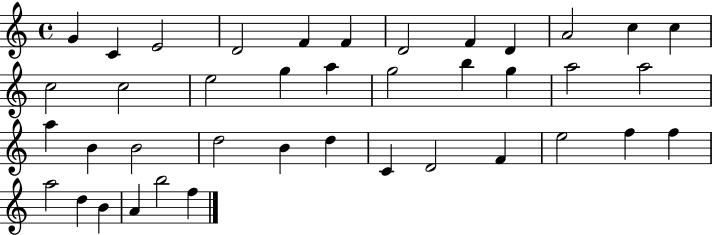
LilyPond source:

{
  \clef treble
  \time 4/4
  \defaultTimeSignature
  \key c \major
  g'4 c'4 e'2 | d'2 f'4 f'4 | d'2 f'4 d'4 | a'2 c''4 c''4 | \break c''2 c''2 | e''2 g''4 a''4 | g''2 b''4 g''4 | a''2 a''2 | \break a''4 b'4 b'2 | d''2 b'4 d''4 | c'4 d'2 f'4 | e''2 f''4 f''4 | \break a''2 d''4 b'4 | a'4 b''2 f''4 | \bar "|."
}